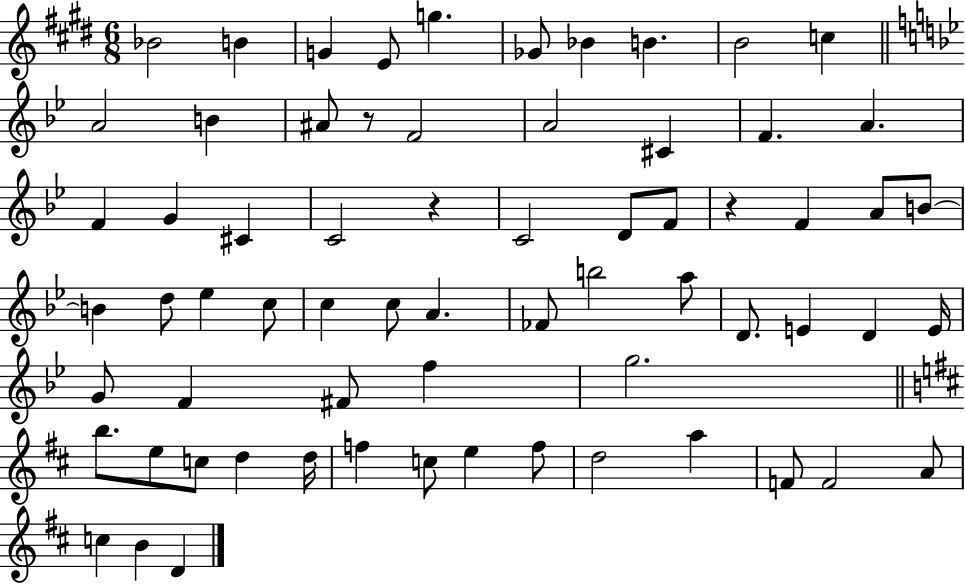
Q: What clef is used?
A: treble